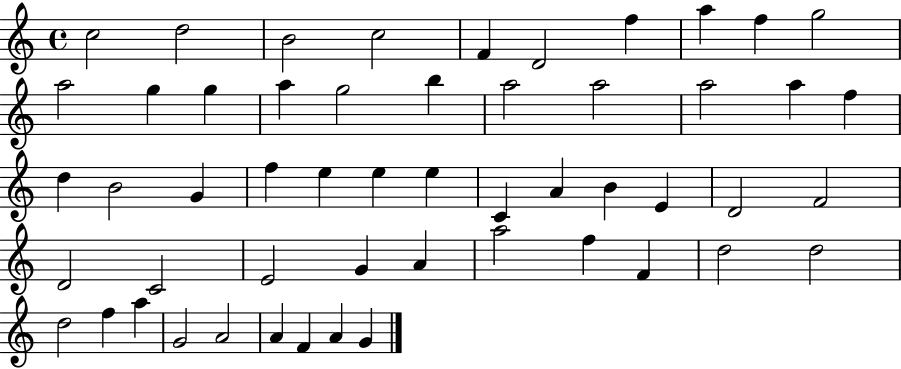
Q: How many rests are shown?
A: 0